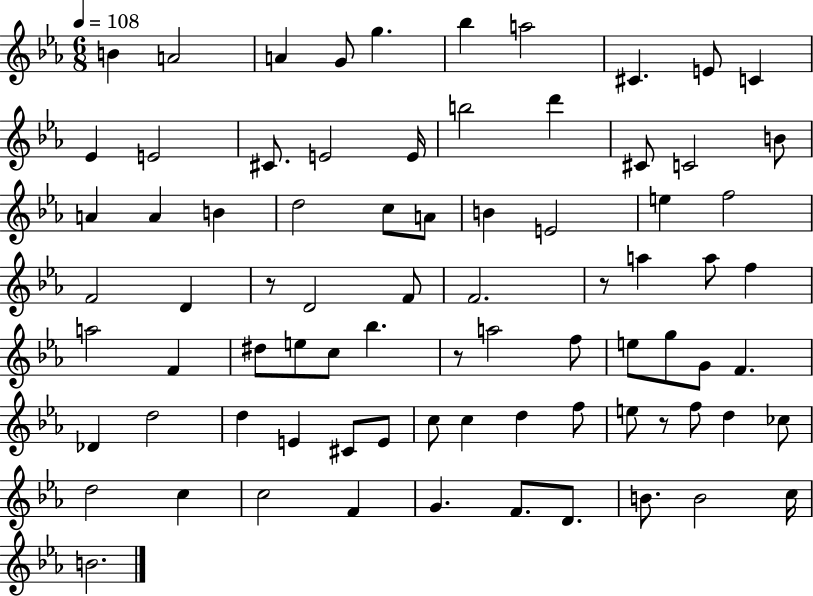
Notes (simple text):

B4/q A4/h A4/q G4/e G5/q. Bb5/q A5/h C#4/q. E4/e C4/q Eb4/q E4/h C#4/e. E4/h E4/s B5/h D6/q C#4/e C4/h B4/e A4/q A4/q B4/q D5/h C5/e A4/e B4/q E4/h E5/q F5/h F4/h D4/q R/e D4/h F4/e F4/h. R/e A5/q A5/e F5/q A5/h F4/q D#5/e E5/e C5/e Bb5/q. R/e A5/h F5/e E5/e G5/e G4/e F4/q. Db4/q D5/h D5/q E4/q C#4/e E4/e C5/e C5/q D5/q F5/e E5/e R/e F5/e D5/q Cb5/e D5/h C5/q C5/h F4/q G4/q. F4/e. D4/e. B4/e. B4/h C5/s B4/h.